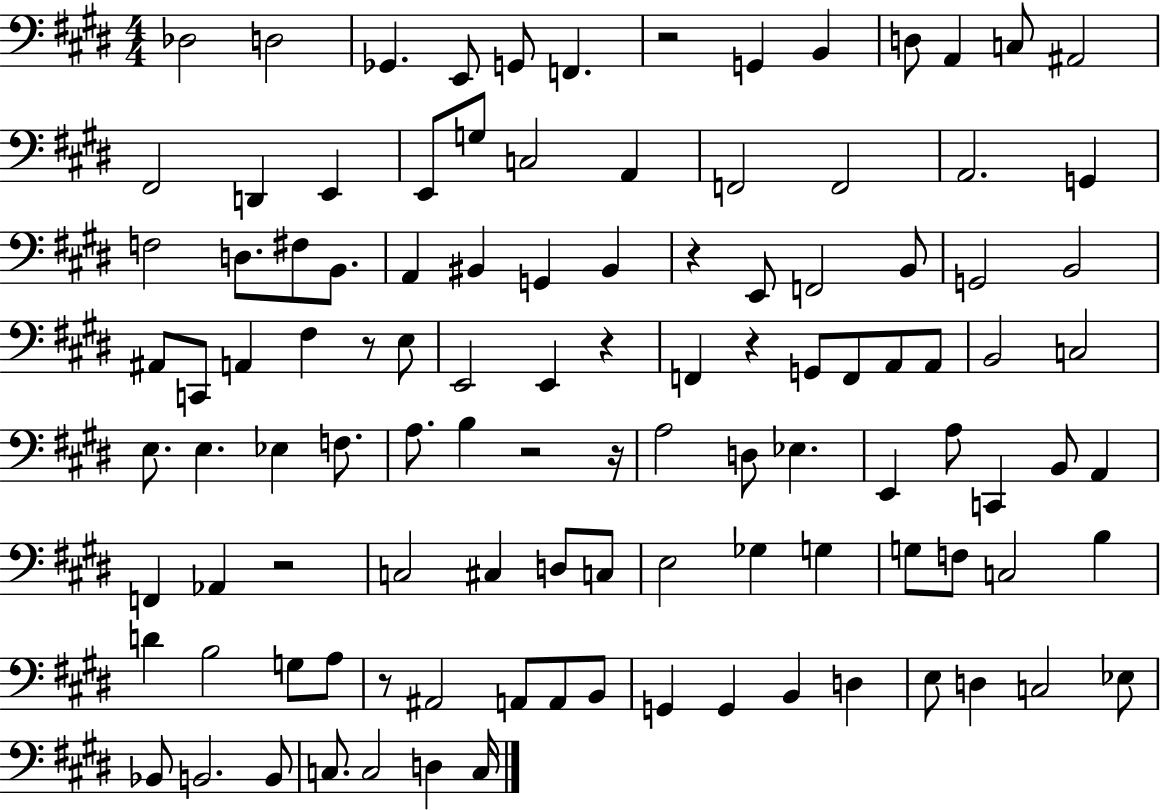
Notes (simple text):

Db3/h D3/h Gb2/q. E2/e G2/e F2/q. R/h G2/q B2/q D3/e A2/q C3/e A#2/h F#2/h D2/q E2/q E2/e G3/e C3/h A2/q F2/h F2/h A2/h. G2/q F3/h D3/e. F#3/e B2/e. A2/q B#2/q G2/q B#2/q R/q E2/e F2/h B2/e G2/h B2/h A#2/e C2/e A2/q F#3/q R/e E3/e E2/h E2/q R/q F2/q R/q G2/e F2/e A2/e A2/e B2/h C3/h E3/e. E3/q. Eb3/q F3/e. A3/e. B3/q R/h R/s A3/h D3/e Eb3/q. E2/q A3/e C2/q B2/e A2/q F2/q Ab2/q R/h C3/h C#3/q D3/e C3/e E3/h Gb3/q G3/q G3/e F3/e C3/h B3/q D4/q B3/h G3/e A3/e R/e A#2/h A2/e A2/e B2/e G2/q G2/q B2/q D3/q E3/e D3/q C3/h Eb3/e Bb2/e B2/h. B2/e C3/e. C3/h D3/q C3/s